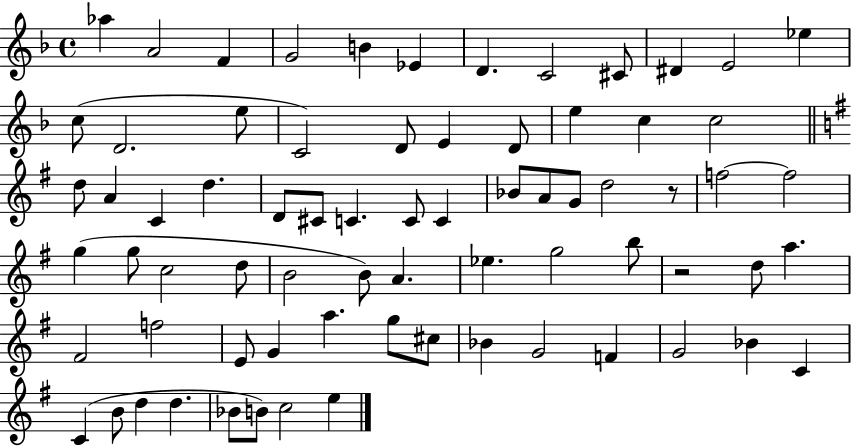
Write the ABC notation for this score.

X:1
T:
M:C
L:1/8
K:F
_a2 =A4 F2 | G4 =B2 _E2 | D3 C4 ^C | ^D2 E4 _e2 |
(c D6 e | C4) D E2 D | e2 c2 c4 ||
K:G
d A2 C2 d3 | D ^C =C3 =C =C2 | _B A G d4 z | =f4- =f4 |
(g2 g c4 d | B4 B) A3 | _e3 g4 b | z4 d a3 |
F4 =f4 | E G2 a3 g ^c | _B2 G4 =F2 | G4 _B2 C2 |
(C2 B d2 d3 | _B =B) c4 e2 |]